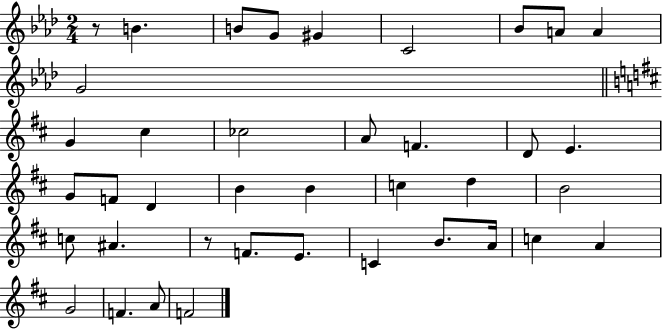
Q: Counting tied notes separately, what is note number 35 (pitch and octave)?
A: F4